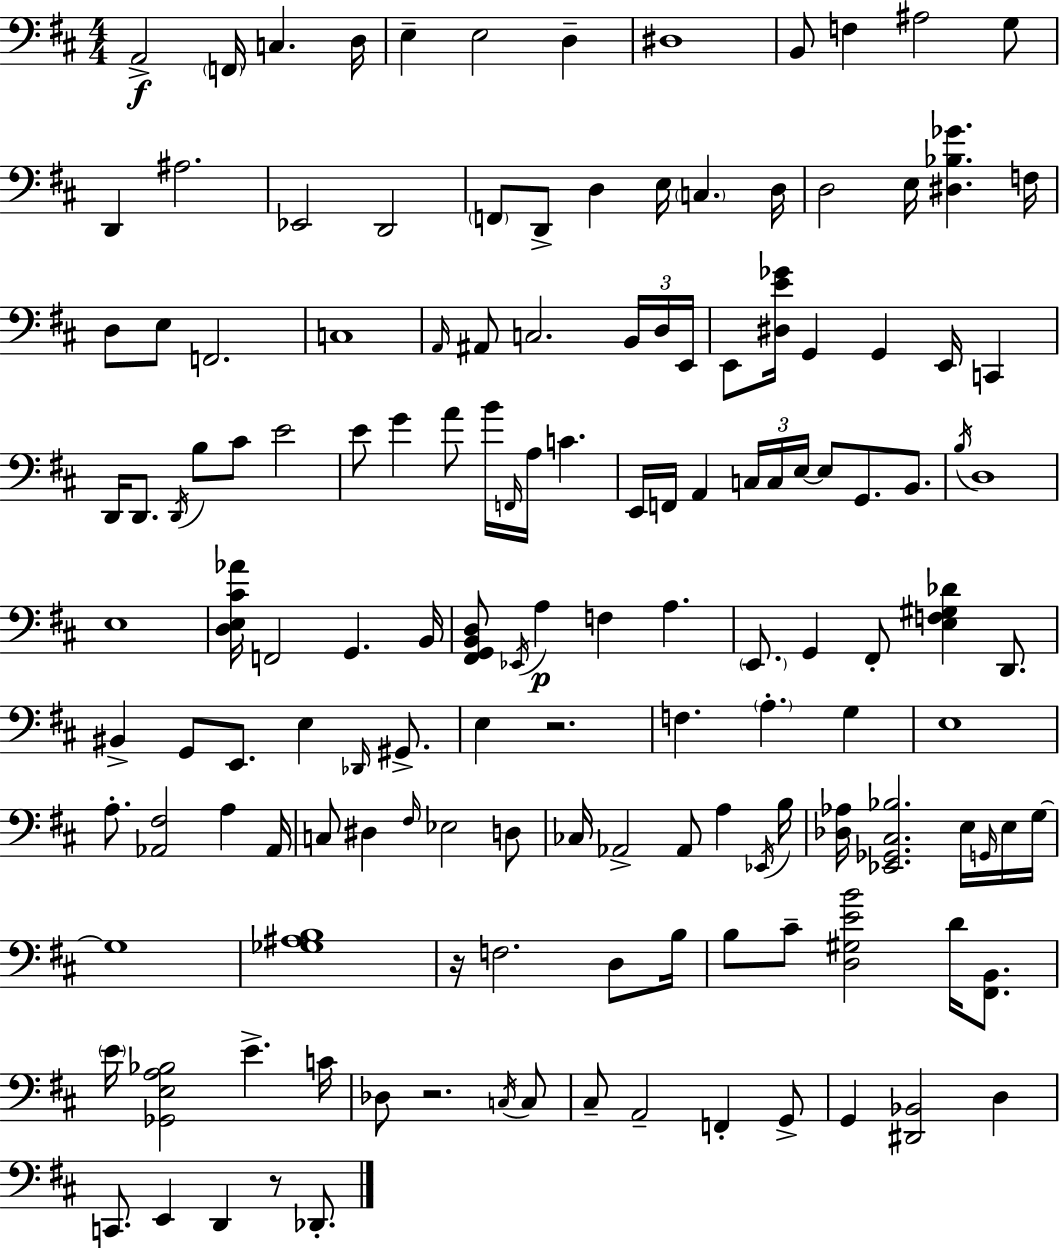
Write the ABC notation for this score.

X:1
T:
M:4/4
L:1/8
K:D clef=bass
!f!!accent!A,,4 =F,,/2 =C,3 D,/2 | !tenuto!E,2 E,4 !tenuto!D,2 | ^D,8 | B,, =F,2 ^A,4 G, |
D,,2 ^A,6 | _E,,4 D,,4 | =F,, !accent!D,, D,2 E,/2 =C,3 D,/2 | D,4 E,/2 [^D,_B,_G]3 =F,/2 |
D, E, =F,,6 | =C,8 | {A,,/2} ^A,, =C,6 (3B,,/2 D,/2 E,,/2 | E,, [^D,E_G]/2 =G,,2 =G,,2 E,,/2 =C,,2 |
D,,/2 D,,3/2 {/D,,/2} B, C E4 | E G2 A B/2 {=F,,/2} A,/2 =C3 | E,,/2 =F,,/2 A,,2 (3=C,/2 =C,/2 E,/2- E, G,,3/2 B,,3/2 | {/B,/2} D,8 |
E,8 | [D,E,C_A]/2 =F,,4 G,,3 B,,/2 | [F,,G,,B,,D,] {/_E,,/2} !p!A,2 =F,2 A,3 | E,,3/2 G,,2 .F,, [E,=F,^G,_D]2 =D,,3/2 |
!accent!^B,,2 G,, E,,3/2 E,2 {_D,,/2} !accent!^G,,3/2 | E,2 z6 | =F,3 .A,3 G,2 | E,8 |
.A,3/2 [_A,,F,]4 =A,2 _A,,/2 | =C, ^D,2 {F,/2} _E,4 =D, | _C,/2 !accent!_A,,4 _A,, =A,2 {/_E,,/2} B,/2 | [_D,_A,]/2 [_E,,_G,,C,_B,]6 =E,/2 {=G,,/2} =E,/2 =G,/2- |
G,8 | [_G,^A,B,]8 | z/2 =F,6 D, B,/2 | B, !tenuto!C [D,^G,EB]4 D/2 [F,,B,,]3/2 |
E/2 [_G,,E,A,_B,]4 !accent!E3 =C/2 | _D, z6 {/=C,/2} =C, | !tenuto!C, !tenuto!A,,4 .=F,,2 !accent!G,, | G,,2 [^D,,_B,,]4 =D,2 |
=C,,3/2 E,,2 D,,2 z ._D,,3/2 |]